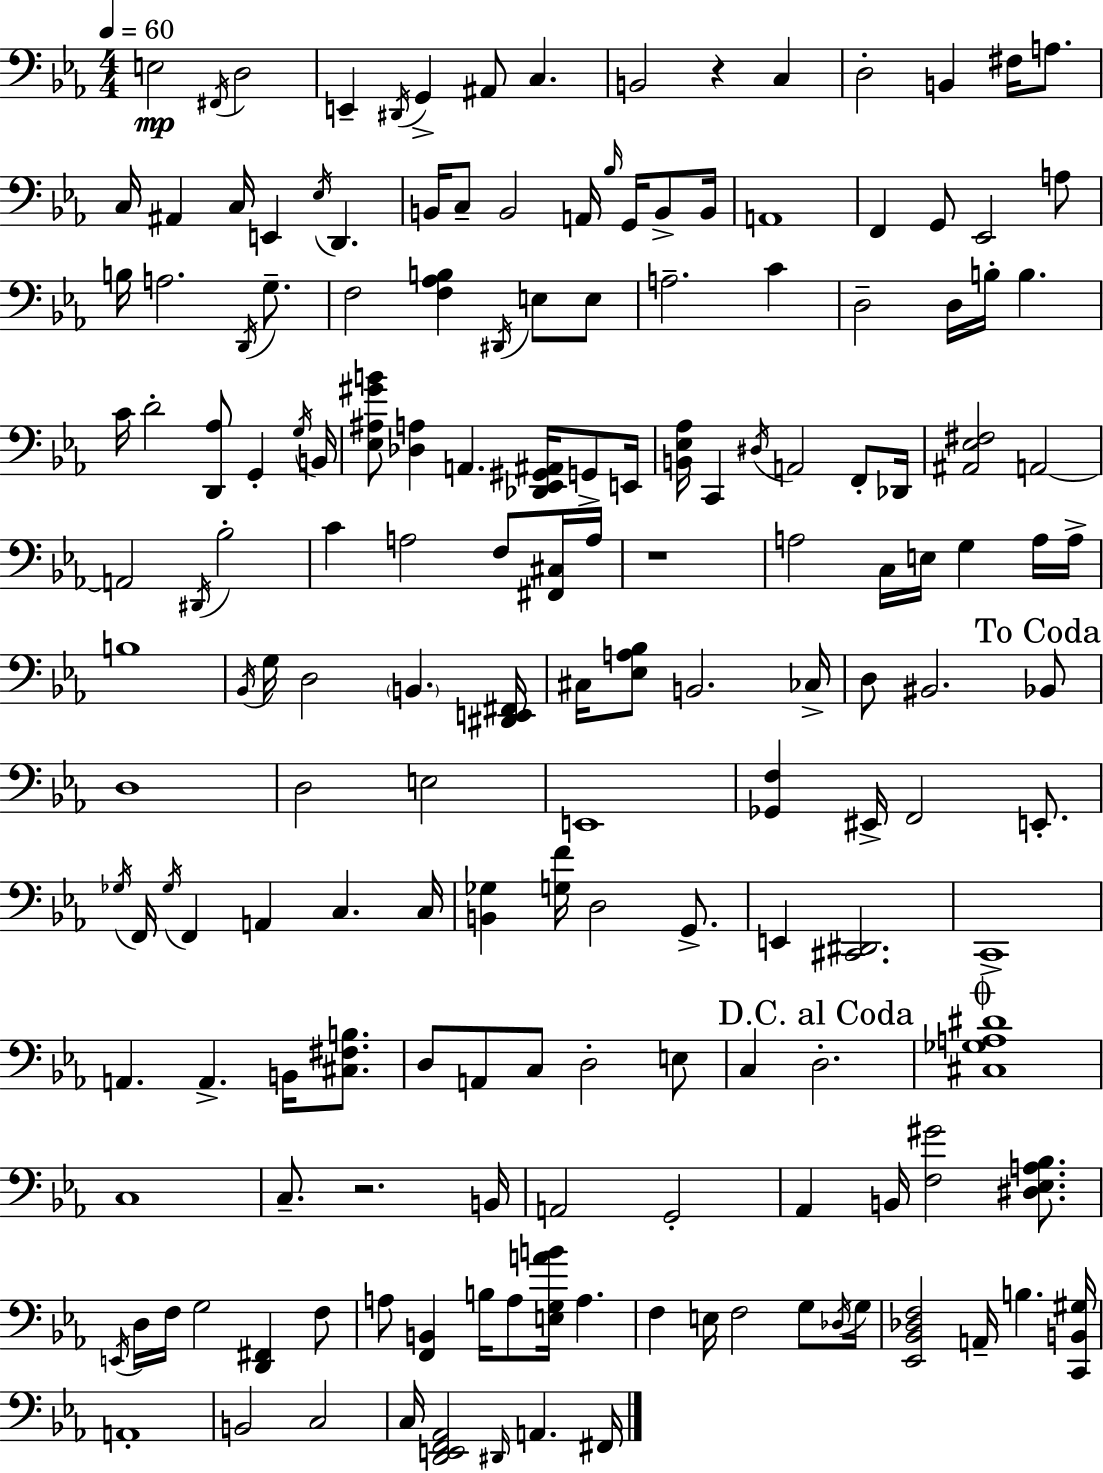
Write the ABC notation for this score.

X:1
T:
M:4/4
L:1/8
Q:1/4=60
K:Cm clef=bass
!mp!=E,4 {/^F,,/2} D,4 | !tenuto!=E,,2 {/^D,,/2} !accent!G,,2 ^A,, C,3 | =B,,4 z2 C,2 | .D,4 =B,,2 ^F,/2 =A,3/2 |
C,/2 ^A,,2 C,/2 =E,,2 {/_E,/2} D,,3 | =B,,/2 !tenuto!C, =B,,4 =A,,/2 {_B,/2} G,,/2 !accent!=B,, =B,,/2 | =A,,8 | F,,2 G,, E,,4 =A, |
=B,/2 =A,6 {/D,,/2} !tenuto!G,3/2 | F,4 [F,A,=B,]2 {/^D,,/2} =E, =E, | !tenuto!=A,6 C2 | !tenuto!D,4 D,/2 .=B,/2 =B,3 |
C/2 .D4 [D,,A,] .G,,2 {/G,/2} =B,,/2 | [E,^A,^G=B] [_D,=A,]2 =A,,3 [_D,,E,,^G,,^A,,]/2 !accent!=G,, =E,,/2 | [=B,,E,A,]/2 C,,2 {/^D,/2} =A,,4 .F,, _D,,/2 | [^A,,E,^F,]4 =A,,4- |
=A,,4 {/^D,,/2} .B,4 | C2 =A,4 F, [^F,,^C,]/2 =A,/2 | z8 | =A,4 C,/2 =E,/2 G,2 =A,/2 !accent!=A,/2 |
=B,8 | {/B,,/2} G,/2 D,4 =B,,3 [^D,,=E,,^F,,]/2 | ^C,/2 [E,=A,B,] =B,,6 !accent!_C,/2 | D, ^B,,6 _B,, "^To Coda"|
D,8 | D,4 =E,4 | =E,,8 | [_G,,F,]2 !accent!^E,,/2 F,,4 .=E,,3/2 |
{/_G,/2} F,,/2 {/_G,/2} F,,2 =A,,2 C,3 C,/2 | [=B,,_G,]2 [=G,F]/2 D,4 !accent!=G,,3/2 | =E,,2 [^C,,^D,,]6 | !accent!C,,8 |
=A,,3 !accent!=A,,3 =B,,/2 [^C,^F,=B,]3/2 | D, =A,, C, .D,4 =E, | C,2 .D,6 "^D.C. al Coda"| !coda![^C,_G,=A,^D]8 |
C,8 | !tenuto!C,3/2 z6 =B,,/2 | =A,,4 .G,,4 | A,,2 =B,,/2 [F,^G]4 [^D,E,=A,_B,]3/2 |
{/=E,,/2} D,/2 F,/2 G,4 [D,,^F,,]2 =F, | =A, [F,,=B,,]2 =B,/2 =A, [=E,G,=A=B]/2 =A,3 | F,2 =E,/2 F,4 G, {/_D,/2} G,/2 | [E,,B,,_D,F,]4 !tenuto!=A,,/2 =B,3 [C,,=B,,^G,]/2 |
.=A,,8 | =B,,4 C,4 | C,/2 [D,,=E,,F,,A,,]4 {^D,,/2} =A,,3 ^F,,/2 |]